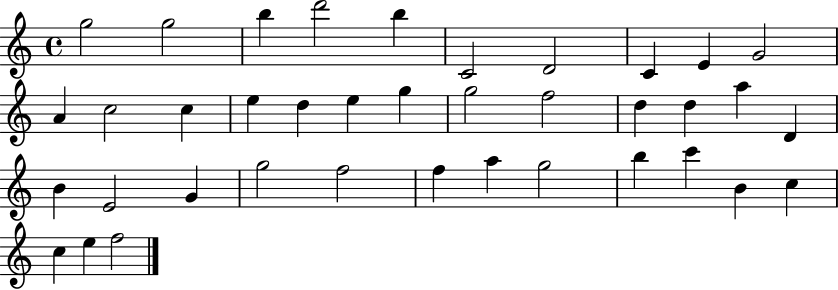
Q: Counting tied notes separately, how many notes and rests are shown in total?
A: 38